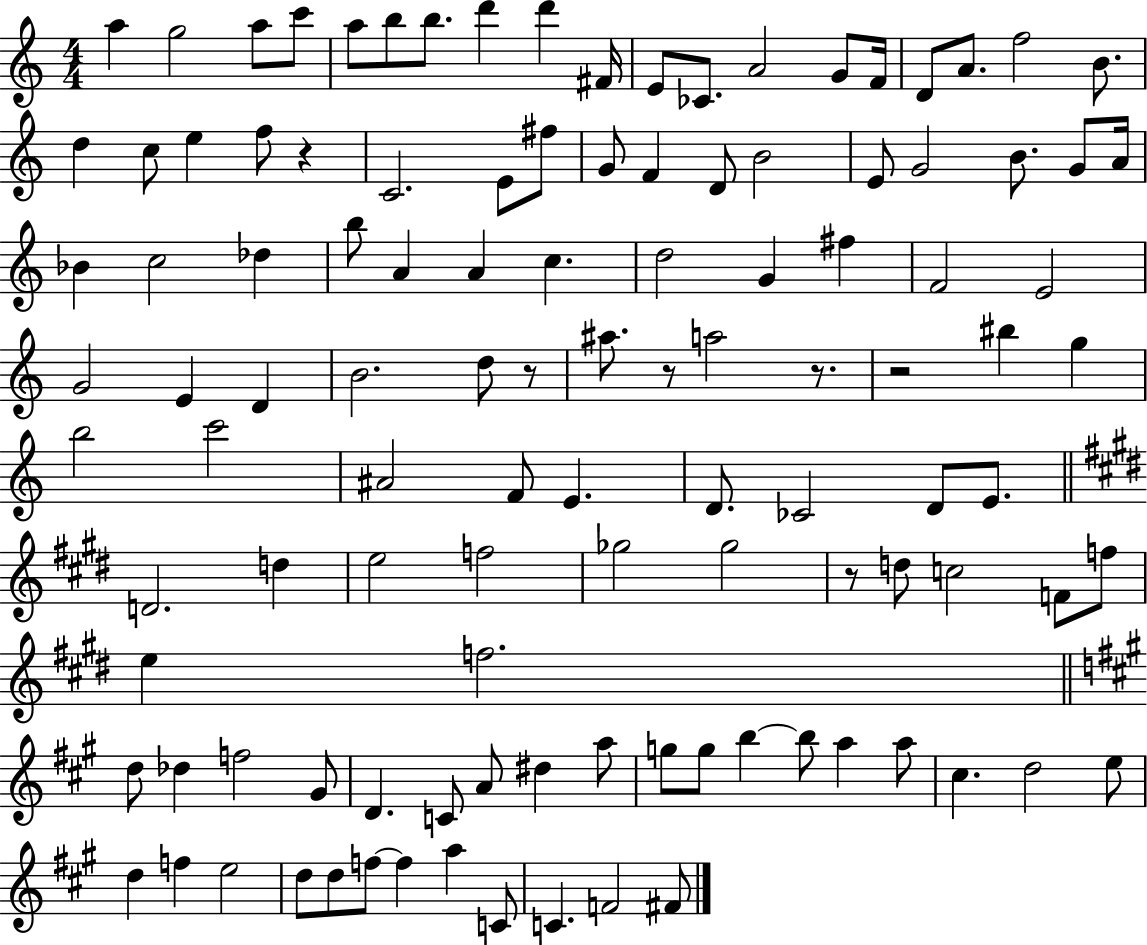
{
  \clef treble
  \numericTimeSignature
  \time 4/4
  \key c \major
  a''4 g''2 a''8 c'''8 | a''8 b''8 b''8. d'''4 d'''4 fis'16 | e'8 ces'8. a'2 g'8 f'16 | d'8 a'8. f''2 b'8. | \break d''4 c''8 e''4 f''8 r4 | c'2. e'8 fis''8 | g'8 f'4 d'8 b'2 | e'8 g'2 b'8. g'8 a'16 | \break bes'4 c''2 des''4 | b''8 a'4 a'4 c''4. | d''2 g'4 fis''4 | f'2 e'2 | \break g'2 e'4 d'4 | b'2. d''8 r8 | ais''8. r8 a''2 r8. | r2 bis''4 g''4 | \break b''2 c'''2 | ais'2 f'8 e'4. | d'8. ces'2 d'8 e'8. | \bar "||" \break \key e \major d'2. d''4 | e''2 f''2 | ges''2 ges''2 | r8 d''8 c''2 f'8 f''8 | \break e''4 f''2. | \bar "||" \break \key a \major d''8 des''4 f''2 gis'8 | d'4. c'8 a'8 dis''4 a''8 | g''8 g''8 b''4~ b''8 a''4 a''8 | cis''4. d''2 e''8 | \break d''4 f''4 e''2 | d''8 d''8 f''8~ f''4 a''4 c'8 | c'4. f'2 fis'8 | \bar "|."
}